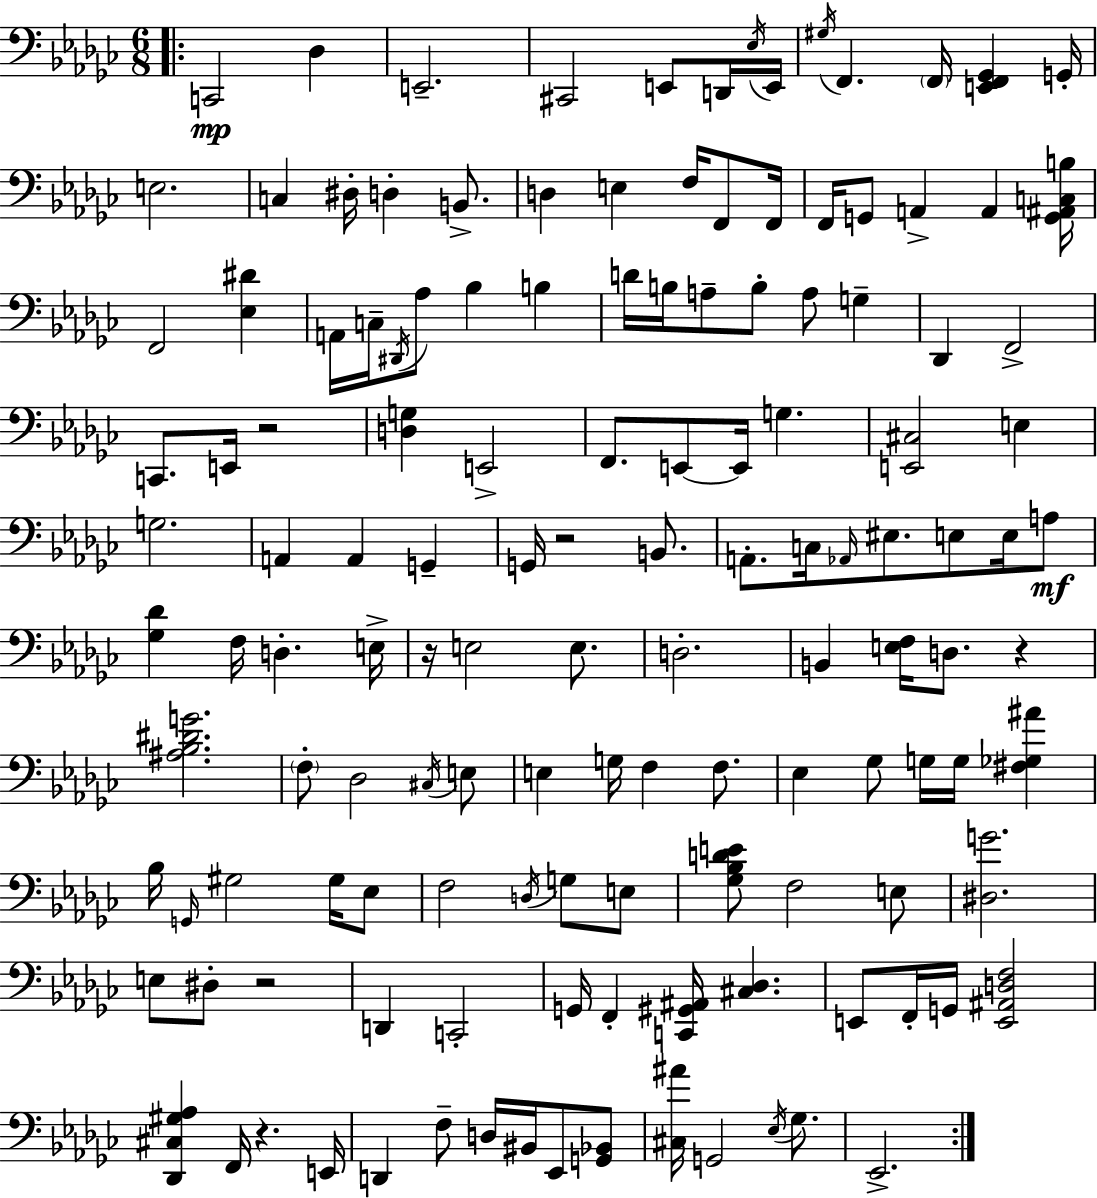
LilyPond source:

{
  \clef bass
  \numericTimeSignature
  \time 6/8
  \key ees \minor
  \repeat volta 2 { \bar ".|:" c,2\mp des4 | e,2.-- | cis,2 e,8 d,16 \acciaccatura { ees16 } e,16 | \acciaccatura { gis16 } f,4. \parenthesize f,16 <e, f, ges,>4 g,16-. | \break e2. | c4 dis16-. d4-. b,8.-> | d4 e4 f16 f,8 f,16 | f,16 g,8 a,4-> a,4 <g, ais, c b>16 | \break f,2 <ees dis'>4 | a,16 c16-- \acciaccatura { dis,16 } aes8 bes4 b4 | d'16 b16 a8-- b8-. a8 g4-- | des,4 f,2-> | \break c,8. e,16 r2 | <d g>4 e,2-> | f,8. e,8~ e,16 g4. | <e, cis>2 e4 | \break g2. | a,4 a,4 g,4-- | g,16 r2 b,8. | a,8.-. c16 \grace { aes,16 } eis8. e8 e16 a8\mf | \break <ges des'>4 f16 d4.-. e16-> | r16 e2 e8. | d2.-. | b,4 <e f>16 d8. r4 | \break <ais bes dis' g'>2. | \parenthesize f8-. des2 \acciaccatura { cis16 } e8 | e4 g16 f4 f8. | ees4 ges8 g16 g16 <fis ges ais'>4 | \break bes16 \grace { g,16 } gis2 gis16 ees8 | f2 \acciaccatura { d16 } g8 e8 | <ges bes d' e'>8 f2 e8 | <dis g'>2. | \break e8 dis8-. r2 | d,4 c,2-. | g,16 f,4-. <c, gis, ais,>16 <cis des>4. | e,8 f,16-. g,16 <e, ais, d f>2 | \break <des, cis gis aes>4 f,16 r4. e,16 | d,4 f8-- d16 bis,16 ees,8 <g, bes,>8 | <cis ais'>16 g,2 \acciaccatura { ees16 } ges8. | ees,2.-> | \break }
}